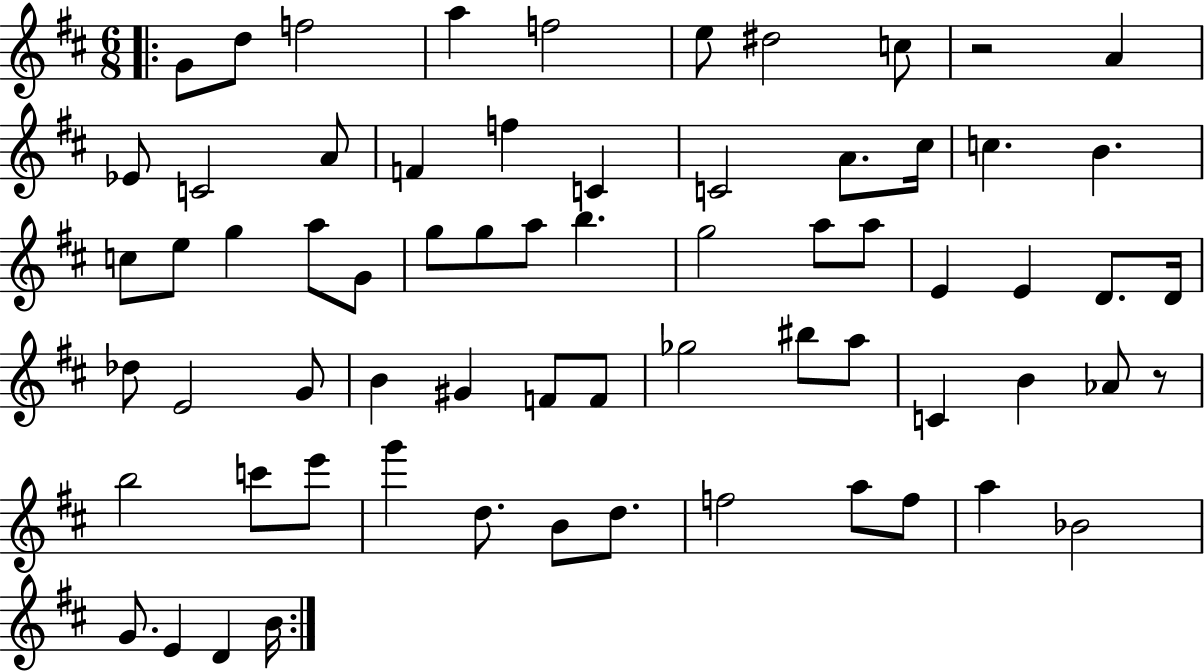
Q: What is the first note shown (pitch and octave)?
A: G4